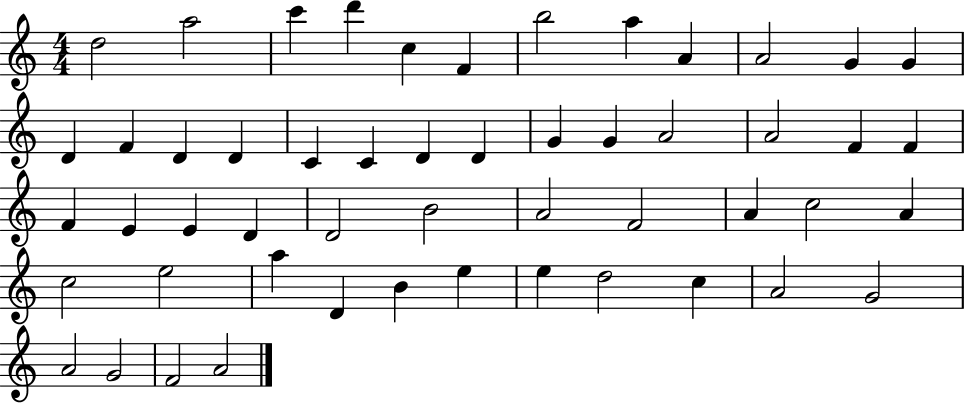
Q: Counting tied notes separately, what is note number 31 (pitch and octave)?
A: D4